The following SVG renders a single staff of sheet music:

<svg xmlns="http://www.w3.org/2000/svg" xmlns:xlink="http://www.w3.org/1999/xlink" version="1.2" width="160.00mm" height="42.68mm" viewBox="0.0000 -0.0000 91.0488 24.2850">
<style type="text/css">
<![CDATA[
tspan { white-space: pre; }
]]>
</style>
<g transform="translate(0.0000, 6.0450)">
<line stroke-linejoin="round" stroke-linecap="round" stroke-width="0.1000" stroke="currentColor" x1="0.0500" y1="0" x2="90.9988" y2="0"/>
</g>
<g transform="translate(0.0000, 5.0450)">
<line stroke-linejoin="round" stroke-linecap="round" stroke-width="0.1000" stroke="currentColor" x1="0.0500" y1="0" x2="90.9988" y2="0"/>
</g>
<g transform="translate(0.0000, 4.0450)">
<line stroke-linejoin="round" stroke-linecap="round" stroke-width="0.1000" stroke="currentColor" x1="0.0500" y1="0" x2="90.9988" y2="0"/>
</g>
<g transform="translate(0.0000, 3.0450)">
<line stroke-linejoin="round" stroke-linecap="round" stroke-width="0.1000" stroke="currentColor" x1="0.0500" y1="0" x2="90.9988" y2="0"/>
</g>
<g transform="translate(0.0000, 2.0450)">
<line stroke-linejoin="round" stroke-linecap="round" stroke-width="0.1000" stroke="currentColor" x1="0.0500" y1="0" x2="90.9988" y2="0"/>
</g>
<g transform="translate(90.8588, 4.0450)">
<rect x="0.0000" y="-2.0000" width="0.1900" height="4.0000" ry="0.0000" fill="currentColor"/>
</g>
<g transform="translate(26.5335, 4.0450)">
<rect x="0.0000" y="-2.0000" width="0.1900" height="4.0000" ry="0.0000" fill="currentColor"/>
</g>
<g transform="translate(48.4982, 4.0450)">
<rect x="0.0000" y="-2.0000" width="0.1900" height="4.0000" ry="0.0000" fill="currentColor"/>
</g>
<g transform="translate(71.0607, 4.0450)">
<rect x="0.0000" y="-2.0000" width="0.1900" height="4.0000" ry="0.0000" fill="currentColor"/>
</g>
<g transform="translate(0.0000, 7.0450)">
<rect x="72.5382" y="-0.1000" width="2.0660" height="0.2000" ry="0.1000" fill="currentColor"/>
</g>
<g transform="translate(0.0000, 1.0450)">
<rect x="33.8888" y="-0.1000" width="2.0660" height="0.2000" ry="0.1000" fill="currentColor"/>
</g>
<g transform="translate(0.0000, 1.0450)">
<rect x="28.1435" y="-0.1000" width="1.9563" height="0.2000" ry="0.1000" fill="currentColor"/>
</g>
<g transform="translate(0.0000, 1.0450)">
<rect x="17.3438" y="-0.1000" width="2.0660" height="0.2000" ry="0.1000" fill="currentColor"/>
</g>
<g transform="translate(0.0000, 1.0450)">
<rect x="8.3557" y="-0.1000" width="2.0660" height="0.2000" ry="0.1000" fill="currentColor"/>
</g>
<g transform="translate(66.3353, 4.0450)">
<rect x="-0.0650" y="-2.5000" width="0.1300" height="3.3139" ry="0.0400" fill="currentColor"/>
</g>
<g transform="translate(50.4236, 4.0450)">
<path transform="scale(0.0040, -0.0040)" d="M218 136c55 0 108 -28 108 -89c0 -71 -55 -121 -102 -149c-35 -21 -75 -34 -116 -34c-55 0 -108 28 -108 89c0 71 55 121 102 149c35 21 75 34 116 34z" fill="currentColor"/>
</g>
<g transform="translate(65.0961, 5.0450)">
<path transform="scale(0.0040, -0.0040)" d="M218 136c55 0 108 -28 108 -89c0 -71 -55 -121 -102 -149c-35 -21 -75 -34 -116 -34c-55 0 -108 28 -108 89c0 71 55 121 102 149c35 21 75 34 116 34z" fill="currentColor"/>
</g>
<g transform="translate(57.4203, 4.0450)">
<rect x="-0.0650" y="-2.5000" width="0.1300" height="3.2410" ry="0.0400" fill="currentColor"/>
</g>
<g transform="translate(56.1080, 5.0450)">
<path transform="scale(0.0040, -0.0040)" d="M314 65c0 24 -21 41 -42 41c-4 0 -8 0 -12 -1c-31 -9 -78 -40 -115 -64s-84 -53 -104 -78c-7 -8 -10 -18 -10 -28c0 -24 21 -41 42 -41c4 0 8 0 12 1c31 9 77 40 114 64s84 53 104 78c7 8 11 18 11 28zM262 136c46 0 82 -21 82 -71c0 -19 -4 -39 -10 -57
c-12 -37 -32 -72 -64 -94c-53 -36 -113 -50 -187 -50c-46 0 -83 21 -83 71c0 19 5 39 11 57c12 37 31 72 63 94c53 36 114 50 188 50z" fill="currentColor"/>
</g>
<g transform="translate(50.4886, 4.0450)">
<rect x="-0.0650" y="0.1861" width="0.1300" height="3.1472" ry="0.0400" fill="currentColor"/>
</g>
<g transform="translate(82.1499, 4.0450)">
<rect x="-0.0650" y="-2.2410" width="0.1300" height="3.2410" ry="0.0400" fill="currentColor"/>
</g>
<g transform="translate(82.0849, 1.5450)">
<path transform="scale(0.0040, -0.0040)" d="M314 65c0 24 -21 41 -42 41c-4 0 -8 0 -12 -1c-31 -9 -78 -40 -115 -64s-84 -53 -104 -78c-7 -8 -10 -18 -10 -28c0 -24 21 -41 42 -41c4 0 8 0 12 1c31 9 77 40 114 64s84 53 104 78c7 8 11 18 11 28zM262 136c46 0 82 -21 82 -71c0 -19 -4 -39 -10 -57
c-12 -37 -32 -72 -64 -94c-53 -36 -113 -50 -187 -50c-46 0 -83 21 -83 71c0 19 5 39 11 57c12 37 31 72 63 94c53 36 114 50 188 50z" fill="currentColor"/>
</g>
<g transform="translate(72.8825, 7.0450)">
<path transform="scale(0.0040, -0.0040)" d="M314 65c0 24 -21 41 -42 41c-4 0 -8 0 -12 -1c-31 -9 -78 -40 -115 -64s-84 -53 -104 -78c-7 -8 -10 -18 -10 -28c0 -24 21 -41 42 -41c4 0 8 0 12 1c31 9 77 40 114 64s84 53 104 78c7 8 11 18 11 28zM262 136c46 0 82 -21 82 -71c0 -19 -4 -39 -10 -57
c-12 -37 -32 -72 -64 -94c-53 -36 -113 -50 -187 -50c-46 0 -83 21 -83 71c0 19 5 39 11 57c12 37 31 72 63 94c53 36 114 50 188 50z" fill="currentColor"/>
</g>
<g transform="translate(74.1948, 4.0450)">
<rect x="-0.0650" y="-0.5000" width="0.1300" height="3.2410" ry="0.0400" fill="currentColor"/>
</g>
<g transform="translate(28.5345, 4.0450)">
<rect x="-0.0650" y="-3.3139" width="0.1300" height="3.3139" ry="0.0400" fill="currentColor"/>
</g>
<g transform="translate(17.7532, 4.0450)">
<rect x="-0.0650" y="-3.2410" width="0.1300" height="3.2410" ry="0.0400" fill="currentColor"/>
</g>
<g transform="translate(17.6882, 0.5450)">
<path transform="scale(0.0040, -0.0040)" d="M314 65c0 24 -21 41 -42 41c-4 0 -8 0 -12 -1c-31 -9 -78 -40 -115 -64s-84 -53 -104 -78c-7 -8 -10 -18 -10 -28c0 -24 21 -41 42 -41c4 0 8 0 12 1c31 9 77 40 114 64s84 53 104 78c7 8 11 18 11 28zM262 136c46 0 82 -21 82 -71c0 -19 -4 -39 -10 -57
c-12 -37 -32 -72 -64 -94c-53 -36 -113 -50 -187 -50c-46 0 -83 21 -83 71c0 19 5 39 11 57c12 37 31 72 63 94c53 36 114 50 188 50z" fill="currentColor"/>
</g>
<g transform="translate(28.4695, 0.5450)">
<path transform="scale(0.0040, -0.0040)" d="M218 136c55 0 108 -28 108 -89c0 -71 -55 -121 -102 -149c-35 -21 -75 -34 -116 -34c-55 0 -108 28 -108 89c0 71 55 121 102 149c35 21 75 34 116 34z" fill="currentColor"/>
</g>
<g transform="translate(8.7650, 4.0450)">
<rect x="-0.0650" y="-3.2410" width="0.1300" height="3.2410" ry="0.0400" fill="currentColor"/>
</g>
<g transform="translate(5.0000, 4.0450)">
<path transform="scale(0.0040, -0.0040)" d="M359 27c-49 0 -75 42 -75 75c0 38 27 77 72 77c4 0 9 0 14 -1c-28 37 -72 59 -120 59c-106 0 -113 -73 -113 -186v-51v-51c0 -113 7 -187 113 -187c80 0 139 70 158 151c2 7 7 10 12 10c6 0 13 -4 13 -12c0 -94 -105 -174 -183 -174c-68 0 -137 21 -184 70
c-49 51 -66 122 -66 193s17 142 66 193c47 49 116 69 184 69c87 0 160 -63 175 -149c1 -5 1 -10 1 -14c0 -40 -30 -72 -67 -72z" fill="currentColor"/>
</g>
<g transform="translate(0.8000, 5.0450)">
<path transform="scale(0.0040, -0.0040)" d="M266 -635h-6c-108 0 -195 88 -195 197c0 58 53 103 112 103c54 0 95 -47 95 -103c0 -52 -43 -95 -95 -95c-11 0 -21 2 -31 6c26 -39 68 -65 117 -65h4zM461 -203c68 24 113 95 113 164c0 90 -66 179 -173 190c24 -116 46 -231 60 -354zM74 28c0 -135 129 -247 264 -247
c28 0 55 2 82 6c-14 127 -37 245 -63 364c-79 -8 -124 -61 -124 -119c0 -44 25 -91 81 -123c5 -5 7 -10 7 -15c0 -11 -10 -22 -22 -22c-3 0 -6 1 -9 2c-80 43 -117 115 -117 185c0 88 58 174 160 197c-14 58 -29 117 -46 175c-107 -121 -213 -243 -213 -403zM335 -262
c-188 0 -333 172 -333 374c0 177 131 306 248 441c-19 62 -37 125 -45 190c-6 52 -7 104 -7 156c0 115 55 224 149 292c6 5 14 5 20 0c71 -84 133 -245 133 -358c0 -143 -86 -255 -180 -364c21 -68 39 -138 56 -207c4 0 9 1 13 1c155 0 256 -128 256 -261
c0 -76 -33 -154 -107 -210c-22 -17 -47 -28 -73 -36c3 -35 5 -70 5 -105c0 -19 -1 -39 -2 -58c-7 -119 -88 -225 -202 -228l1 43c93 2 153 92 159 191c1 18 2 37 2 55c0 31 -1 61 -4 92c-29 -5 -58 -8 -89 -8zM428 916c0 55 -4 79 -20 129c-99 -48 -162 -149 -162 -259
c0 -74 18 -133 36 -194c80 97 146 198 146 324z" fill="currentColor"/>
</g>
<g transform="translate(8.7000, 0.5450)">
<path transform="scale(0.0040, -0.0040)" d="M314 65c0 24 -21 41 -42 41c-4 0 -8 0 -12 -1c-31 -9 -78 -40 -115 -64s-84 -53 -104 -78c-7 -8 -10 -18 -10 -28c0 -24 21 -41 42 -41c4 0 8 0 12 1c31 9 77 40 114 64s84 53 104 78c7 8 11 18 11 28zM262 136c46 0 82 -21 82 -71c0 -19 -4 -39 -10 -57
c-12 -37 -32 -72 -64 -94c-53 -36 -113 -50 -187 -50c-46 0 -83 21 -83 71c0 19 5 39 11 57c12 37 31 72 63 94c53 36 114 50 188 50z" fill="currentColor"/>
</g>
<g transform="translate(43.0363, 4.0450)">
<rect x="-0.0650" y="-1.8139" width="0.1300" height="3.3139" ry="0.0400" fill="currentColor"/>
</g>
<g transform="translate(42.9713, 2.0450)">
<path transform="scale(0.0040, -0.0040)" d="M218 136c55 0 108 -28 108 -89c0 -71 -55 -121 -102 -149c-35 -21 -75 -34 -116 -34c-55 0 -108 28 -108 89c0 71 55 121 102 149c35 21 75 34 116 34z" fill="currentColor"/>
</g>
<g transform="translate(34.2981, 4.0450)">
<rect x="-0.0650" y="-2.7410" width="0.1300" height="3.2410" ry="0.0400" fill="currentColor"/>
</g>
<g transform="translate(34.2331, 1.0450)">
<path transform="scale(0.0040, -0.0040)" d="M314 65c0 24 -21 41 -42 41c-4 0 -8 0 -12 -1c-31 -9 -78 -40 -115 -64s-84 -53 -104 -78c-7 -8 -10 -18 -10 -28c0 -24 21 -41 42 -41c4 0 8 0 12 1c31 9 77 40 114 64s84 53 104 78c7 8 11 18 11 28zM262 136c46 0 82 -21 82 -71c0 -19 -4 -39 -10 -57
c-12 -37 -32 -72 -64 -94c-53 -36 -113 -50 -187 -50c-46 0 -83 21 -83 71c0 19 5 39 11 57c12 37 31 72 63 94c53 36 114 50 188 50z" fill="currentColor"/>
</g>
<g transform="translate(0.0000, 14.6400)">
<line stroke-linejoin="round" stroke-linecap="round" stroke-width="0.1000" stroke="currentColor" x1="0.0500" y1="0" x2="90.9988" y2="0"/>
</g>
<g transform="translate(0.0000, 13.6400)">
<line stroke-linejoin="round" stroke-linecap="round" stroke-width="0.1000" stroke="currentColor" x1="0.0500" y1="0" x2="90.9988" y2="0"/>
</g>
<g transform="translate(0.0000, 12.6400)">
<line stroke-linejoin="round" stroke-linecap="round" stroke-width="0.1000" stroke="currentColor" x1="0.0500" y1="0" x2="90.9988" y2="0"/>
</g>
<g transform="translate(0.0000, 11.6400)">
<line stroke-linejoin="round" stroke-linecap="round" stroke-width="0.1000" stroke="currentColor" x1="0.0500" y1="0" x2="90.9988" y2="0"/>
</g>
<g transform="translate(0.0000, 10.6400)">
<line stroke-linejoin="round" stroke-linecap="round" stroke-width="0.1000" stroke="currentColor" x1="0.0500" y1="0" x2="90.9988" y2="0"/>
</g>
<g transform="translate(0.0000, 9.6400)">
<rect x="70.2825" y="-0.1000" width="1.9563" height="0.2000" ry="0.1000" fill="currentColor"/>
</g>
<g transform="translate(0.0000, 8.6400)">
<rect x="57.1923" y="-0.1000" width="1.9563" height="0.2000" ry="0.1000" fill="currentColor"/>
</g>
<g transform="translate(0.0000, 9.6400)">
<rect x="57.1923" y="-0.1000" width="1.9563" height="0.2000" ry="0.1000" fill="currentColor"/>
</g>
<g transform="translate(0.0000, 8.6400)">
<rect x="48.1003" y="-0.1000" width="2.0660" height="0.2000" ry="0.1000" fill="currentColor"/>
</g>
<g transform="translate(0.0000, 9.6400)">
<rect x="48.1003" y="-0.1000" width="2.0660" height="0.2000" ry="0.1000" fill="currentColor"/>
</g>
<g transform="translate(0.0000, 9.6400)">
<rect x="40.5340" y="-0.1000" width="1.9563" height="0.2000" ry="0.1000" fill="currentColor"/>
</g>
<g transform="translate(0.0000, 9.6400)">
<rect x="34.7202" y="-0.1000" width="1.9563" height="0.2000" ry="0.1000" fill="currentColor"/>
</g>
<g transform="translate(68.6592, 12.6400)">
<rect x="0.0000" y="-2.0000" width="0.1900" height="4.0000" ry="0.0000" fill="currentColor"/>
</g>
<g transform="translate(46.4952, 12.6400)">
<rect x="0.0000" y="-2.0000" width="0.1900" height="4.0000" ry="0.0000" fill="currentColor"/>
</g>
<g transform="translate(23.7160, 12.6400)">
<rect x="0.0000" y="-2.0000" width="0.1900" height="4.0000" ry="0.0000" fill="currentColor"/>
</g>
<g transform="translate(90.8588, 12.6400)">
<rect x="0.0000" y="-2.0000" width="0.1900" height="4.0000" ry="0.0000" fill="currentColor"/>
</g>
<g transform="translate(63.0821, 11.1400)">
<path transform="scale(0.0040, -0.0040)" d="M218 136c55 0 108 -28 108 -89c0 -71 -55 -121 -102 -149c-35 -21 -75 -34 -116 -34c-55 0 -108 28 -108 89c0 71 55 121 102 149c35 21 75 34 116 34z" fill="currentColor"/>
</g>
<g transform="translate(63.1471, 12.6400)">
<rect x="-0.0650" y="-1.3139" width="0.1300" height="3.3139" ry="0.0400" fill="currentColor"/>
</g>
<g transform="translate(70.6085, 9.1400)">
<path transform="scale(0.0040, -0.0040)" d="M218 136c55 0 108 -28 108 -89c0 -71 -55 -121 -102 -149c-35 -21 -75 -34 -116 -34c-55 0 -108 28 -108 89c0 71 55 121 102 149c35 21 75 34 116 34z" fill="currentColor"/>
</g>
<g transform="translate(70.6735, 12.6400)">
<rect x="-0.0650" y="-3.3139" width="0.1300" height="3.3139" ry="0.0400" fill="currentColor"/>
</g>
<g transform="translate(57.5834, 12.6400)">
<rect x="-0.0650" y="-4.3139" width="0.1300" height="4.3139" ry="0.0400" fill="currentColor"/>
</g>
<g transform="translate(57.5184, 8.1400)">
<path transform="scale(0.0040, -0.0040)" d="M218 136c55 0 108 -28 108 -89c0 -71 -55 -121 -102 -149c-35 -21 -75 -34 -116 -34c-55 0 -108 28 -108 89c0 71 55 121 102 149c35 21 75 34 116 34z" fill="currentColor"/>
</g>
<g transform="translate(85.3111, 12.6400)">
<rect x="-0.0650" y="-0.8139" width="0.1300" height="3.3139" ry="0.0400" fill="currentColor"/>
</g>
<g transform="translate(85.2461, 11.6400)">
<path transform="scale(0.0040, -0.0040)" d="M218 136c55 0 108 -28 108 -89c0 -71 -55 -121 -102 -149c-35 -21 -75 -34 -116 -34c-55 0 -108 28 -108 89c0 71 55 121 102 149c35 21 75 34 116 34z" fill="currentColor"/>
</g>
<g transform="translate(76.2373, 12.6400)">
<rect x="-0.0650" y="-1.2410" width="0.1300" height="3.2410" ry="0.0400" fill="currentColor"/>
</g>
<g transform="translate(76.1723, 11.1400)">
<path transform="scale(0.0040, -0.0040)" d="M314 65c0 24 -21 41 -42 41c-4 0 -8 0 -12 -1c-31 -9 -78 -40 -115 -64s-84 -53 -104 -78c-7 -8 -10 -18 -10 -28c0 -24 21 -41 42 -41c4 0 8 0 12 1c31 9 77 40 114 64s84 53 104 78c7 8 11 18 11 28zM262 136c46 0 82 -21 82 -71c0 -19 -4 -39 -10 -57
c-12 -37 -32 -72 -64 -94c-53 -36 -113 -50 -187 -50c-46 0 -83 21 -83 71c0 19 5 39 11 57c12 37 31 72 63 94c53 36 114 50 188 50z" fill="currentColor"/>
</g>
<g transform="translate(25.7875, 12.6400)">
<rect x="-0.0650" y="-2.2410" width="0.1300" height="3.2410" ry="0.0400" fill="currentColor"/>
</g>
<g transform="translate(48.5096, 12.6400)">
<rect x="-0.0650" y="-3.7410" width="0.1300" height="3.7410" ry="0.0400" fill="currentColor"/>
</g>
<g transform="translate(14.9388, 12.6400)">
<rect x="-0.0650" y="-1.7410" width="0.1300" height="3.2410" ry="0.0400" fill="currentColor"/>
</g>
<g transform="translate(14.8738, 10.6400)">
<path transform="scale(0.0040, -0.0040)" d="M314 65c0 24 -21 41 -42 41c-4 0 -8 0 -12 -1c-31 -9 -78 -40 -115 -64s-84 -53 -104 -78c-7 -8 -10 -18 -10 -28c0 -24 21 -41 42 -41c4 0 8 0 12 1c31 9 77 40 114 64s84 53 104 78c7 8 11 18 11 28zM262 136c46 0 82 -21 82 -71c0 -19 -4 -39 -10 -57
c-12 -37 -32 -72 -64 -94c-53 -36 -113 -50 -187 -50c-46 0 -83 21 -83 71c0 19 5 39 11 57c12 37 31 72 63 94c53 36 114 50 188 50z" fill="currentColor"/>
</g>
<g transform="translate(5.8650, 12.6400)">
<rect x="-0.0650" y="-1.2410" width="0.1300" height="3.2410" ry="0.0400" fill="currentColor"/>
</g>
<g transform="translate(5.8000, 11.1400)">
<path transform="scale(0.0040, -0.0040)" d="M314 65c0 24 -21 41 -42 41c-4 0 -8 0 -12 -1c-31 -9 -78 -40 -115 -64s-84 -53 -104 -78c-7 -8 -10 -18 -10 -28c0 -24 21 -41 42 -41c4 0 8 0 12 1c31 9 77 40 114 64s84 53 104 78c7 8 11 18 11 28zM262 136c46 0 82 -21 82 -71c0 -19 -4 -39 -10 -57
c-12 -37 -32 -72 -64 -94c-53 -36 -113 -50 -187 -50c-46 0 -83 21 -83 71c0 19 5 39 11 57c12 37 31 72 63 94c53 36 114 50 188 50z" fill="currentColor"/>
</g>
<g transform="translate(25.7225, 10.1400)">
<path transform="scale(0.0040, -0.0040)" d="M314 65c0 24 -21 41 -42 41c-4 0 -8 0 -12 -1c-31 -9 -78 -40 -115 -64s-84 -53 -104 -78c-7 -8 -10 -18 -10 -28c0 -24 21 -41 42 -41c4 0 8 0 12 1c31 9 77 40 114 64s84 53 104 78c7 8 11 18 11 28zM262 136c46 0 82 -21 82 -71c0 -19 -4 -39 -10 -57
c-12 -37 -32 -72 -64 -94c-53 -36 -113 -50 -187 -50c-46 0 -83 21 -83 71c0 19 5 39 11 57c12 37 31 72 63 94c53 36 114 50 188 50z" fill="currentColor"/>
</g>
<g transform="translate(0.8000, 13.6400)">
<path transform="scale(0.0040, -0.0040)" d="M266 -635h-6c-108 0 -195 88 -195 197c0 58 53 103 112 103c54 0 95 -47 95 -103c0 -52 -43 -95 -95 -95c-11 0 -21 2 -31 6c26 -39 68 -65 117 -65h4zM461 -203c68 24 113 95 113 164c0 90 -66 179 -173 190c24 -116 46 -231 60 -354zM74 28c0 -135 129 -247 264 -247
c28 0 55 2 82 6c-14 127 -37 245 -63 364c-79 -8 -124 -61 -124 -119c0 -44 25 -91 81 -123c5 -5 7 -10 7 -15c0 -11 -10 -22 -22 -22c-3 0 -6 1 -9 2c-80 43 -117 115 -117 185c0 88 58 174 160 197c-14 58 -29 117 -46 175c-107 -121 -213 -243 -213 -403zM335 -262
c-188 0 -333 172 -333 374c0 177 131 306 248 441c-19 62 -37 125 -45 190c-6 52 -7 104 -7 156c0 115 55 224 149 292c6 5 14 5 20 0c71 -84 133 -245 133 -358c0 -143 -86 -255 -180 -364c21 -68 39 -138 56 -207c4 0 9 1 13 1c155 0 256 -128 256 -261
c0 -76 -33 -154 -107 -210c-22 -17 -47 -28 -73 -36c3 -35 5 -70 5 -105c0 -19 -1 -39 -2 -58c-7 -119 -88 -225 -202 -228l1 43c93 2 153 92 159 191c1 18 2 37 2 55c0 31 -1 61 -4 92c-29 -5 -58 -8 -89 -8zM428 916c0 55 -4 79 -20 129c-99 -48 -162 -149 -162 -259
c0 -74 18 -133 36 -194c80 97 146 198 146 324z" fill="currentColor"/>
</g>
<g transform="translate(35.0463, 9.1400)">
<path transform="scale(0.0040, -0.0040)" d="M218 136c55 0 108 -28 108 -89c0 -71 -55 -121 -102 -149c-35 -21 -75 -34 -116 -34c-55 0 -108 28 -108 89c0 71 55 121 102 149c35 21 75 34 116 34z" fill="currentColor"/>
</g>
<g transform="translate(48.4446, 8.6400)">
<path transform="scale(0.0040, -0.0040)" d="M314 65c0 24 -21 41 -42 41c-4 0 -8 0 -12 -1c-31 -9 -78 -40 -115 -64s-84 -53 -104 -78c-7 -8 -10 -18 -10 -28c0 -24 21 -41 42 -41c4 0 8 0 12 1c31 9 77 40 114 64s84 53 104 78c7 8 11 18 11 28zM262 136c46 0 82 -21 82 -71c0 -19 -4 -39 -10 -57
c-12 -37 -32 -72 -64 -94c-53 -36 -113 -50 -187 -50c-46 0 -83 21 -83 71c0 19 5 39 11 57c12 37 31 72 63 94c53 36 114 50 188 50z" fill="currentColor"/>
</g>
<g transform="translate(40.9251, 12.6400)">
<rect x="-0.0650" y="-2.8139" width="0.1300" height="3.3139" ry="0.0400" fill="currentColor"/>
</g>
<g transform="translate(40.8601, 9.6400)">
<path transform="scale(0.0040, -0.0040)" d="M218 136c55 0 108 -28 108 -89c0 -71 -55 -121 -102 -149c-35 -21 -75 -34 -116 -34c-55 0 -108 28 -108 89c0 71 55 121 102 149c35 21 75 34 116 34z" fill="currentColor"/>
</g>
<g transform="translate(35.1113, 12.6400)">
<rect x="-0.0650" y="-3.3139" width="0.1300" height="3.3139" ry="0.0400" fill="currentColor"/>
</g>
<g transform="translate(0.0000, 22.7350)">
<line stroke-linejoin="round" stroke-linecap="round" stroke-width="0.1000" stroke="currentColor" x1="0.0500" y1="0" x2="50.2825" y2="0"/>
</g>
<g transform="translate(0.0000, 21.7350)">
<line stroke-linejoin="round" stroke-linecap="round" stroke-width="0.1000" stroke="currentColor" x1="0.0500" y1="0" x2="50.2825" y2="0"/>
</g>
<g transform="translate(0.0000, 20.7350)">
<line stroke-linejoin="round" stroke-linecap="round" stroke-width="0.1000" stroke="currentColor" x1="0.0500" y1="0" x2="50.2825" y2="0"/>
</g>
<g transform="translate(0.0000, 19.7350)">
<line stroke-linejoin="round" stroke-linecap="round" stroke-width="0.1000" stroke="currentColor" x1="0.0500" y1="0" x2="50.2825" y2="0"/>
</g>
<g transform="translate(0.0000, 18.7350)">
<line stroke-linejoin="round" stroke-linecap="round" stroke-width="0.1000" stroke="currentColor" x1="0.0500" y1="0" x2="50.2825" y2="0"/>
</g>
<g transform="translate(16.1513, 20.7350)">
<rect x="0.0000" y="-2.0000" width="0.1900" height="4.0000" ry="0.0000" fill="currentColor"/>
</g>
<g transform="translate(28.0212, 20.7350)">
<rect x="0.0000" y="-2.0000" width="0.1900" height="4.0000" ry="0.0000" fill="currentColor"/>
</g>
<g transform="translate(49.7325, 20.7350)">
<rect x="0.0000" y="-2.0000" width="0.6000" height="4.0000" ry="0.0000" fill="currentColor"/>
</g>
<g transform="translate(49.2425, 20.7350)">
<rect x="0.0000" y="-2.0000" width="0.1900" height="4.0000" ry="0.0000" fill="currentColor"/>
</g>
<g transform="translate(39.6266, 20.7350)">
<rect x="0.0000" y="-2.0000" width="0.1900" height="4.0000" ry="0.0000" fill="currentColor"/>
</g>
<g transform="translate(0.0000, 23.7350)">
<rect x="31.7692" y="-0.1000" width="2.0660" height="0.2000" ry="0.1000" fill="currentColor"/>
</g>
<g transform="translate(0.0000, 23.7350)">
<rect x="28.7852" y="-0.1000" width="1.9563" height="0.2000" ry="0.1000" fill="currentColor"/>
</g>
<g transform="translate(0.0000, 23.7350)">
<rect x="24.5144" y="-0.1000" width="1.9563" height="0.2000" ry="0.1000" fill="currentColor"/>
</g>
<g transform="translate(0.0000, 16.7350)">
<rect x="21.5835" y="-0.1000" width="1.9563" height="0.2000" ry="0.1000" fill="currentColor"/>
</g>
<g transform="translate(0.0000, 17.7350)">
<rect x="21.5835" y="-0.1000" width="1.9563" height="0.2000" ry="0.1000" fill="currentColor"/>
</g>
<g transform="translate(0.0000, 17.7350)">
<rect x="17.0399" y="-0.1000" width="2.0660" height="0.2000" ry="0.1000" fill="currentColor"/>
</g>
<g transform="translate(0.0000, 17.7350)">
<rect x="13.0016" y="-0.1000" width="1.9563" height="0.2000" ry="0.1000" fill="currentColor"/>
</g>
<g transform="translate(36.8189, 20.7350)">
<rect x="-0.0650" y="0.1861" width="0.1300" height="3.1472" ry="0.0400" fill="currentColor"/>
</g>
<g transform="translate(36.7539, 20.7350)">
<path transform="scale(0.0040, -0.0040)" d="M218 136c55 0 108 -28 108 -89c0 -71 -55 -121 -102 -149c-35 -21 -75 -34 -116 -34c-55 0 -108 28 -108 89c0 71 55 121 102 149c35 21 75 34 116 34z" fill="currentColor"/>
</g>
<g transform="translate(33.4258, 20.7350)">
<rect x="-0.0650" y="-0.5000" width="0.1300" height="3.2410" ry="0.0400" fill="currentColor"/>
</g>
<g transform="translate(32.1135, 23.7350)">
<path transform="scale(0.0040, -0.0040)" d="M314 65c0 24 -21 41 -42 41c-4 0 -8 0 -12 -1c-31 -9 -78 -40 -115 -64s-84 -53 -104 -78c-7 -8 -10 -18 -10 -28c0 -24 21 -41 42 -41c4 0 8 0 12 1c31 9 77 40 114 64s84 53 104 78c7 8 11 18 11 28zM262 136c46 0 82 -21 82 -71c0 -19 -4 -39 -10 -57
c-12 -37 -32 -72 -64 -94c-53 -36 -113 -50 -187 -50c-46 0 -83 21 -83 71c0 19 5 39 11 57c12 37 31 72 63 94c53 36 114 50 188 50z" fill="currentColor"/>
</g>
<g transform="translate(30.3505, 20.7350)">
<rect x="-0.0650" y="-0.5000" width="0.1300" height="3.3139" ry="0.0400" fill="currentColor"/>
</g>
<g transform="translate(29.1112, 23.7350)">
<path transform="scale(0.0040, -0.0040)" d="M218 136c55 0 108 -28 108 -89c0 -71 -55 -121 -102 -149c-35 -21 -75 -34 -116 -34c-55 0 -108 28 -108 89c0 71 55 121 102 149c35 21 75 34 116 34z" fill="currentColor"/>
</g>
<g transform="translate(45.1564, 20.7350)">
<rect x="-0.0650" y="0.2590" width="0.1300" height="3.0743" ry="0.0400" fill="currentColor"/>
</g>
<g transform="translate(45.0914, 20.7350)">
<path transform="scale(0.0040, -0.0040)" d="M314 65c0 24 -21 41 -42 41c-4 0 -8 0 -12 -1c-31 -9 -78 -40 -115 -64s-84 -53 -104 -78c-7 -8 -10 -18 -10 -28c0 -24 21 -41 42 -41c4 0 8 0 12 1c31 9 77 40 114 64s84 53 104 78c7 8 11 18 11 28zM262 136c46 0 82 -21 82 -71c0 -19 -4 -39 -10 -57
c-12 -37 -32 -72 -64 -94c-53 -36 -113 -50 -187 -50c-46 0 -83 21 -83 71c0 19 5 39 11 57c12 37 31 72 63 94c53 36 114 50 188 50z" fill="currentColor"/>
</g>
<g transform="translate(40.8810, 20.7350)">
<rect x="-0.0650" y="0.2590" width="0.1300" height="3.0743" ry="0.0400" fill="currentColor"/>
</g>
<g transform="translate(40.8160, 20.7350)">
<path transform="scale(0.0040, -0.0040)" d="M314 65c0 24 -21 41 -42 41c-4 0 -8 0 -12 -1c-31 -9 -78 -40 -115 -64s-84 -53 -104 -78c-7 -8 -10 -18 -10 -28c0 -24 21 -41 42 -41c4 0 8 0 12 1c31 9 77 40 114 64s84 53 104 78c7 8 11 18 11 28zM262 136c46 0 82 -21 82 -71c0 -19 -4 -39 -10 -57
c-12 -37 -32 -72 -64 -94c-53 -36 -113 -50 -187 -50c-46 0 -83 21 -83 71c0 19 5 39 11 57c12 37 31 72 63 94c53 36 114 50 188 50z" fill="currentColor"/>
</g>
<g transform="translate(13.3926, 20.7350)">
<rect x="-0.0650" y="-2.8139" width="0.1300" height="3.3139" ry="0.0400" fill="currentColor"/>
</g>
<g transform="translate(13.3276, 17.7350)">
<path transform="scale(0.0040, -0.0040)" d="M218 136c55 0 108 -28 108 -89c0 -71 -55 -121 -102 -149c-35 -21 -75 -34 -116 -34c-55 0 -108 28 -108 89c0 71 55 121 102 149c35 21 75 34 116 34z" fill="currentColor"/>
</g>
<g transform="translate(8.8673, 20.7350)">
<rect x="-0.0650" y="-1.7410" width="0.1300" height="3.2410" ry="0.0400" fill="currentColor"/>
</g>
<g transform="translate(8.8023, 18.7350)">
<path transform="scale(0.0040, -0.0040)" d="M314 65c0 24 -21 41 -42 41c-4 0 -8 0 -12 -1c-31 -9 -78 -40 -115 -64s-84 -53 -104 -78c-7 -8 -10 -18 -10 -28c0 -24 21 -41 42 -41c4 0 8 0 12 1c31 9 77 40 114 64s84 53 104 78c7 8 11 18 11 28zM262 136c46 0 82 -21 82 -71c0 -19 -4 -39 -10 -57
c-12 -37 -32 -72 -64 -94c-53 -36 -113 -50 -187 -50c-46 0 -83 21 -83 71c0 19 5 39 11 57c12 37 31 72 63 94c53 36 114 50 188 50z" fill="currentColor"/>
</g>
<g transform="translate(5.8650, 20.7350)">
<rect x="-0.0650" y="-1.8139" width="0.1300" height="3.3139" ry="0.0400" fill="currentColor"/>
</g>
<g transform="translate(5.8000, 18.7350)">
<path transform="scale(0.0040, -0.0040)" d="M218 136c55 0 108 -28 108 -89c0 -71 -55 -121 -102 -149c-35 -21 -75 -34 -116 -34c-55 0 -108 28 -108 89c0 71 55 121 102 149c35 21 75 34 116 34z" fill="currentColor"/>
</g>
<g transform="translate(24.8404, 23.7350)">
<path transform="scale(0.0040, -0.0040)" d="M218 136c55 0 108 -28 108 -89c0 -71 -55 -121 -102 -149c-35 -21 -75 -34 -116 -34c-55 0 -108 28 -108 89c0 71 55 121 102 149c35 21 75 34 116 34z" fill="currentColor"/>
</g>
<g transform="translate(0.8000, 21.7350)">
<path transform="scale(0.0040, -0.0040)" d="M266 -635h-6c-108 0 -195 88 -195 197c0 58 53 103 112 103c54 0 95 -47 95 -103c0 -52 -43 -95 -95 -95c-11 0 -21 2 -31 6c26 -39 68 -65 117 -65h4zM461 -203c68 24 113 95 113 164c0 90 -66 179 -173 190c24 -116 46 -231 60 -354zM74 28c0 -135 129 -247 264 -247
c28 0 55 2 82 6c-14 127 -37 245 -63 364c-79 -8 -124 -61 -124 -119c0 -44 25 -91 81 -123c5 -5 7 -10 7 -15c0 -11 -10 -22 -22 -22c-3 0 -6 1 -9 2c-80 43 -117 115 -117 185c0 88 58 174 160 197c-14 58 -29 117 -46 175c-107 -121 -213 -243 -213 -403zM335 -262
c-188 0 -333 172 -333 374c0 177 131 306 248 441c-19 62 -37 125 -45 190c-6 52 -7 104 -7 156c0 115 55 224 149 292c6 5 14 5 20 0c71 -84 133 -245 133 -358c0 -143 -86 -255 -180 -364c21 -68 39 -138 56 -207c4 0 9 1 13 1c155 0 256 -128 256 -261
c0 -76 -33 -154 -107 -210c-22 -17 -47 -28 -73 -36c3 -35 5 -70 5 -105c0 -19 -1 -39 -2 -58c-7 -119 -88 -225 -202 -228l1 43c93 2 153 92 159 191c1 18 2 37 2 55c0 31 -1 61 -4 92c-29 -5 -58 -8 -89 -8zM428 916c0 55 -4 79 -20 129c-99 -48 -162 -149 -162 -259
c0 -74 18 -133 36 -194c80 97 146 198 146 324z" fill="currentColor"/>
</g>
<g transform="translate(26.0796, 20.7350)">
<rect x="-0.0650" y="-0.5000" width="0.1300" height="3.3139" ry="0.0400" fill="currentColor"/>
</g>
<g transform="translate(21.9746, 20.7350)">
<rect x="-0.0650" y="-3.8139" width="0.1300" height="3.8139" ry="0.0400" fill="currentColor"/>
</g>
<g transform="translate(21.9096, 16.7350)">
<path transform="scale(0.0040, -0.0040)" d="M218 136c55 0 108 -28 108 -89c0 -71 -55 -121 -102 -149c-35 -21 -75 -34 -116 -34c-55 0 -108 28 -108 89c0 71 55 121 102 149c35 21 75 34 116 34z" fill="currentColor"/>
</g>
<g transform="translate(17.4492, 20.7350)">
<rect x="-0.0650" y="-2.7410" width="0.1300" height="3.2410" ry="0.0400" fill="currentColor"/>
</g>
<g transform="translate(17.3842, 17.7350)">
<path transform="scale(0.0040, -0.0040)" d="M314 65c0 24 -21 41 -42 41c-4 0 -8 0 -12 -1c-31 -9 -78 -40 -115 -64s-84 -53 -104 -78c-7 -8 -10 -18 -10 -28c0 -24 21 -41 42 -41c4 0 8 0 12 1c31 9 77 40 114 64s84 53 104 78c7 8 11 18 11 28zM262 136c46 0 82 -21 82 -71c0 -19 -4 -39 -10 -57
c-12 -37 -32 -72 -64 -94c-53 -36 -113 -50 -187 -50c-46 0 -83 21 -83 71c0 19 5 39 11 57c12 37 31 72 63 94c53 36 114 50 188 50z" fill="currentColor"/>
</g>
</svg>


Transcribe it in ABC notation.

X:1
T:
M:C
L:1/8
K:C
b4 b4 | b2 a4 f2 | B2 G4 G2 | C4 g4 |
e4 f4 | g4 b2 a2 | c'4 d'2 e2 | b2 e4 d2 |
f2 f4 a2 | a4 c'2 C2 | C2 C4 B2 | B4 B4 |]